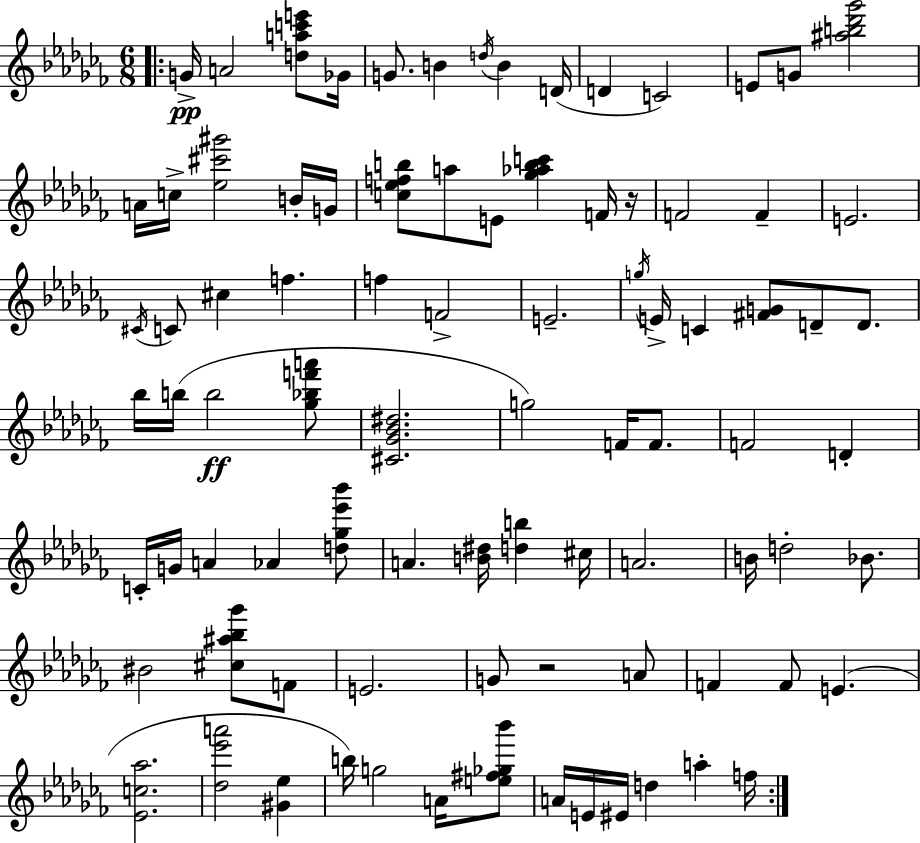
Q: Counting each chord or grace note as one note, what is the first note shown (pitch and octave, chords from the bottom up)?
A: G4